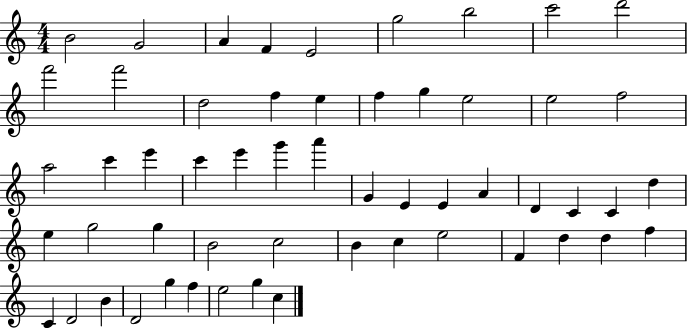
B4/h G4/h A4/q F4/q E4/h G5/h B5/h C6/h D6/h F6/h F6/h D5/h F5/q E5/q F5/q G5/q E5/h E5/h F5/h A5/h C6/q E6/q C6/q E6/q G6/q A6/q G4/q E4/q E4/q A4/q D4/q C4/q C4/q D5/q E5/q G5/h G5/q B4/h C5/h B4/q C5/q E5/h F4/q D5/q D5/q F5/q C4/q D4/h B4/q D4/h G5/q F5/q E5/h G5/q C5/q